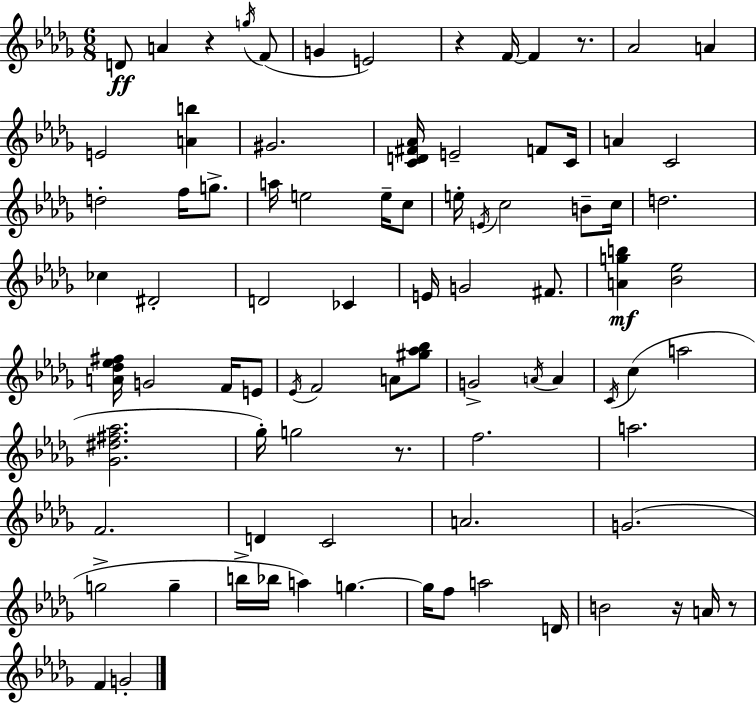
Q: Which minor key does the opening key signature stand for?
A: Bb minor